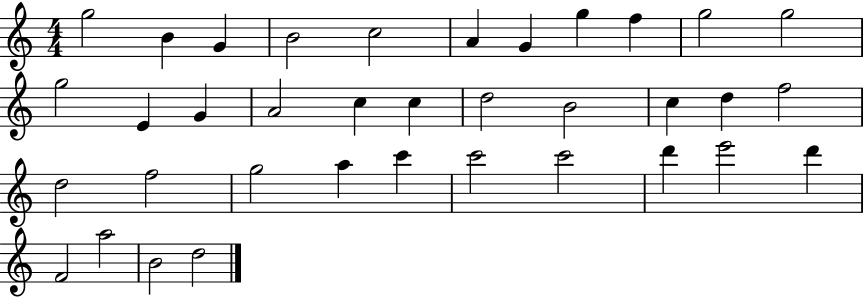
G5/h B4/q G4/q B4/h C5/h A4/q G4/q G5/q F5/q G5/h G5/h G5/h E4/q G4/q A4/h C5/q C5/q D5/h B4/h C5/q D5/q F5/h D5/h F5/h G5/h A5/q C6/q C6/h C6/h D6/q E6/h D6/q F4/h A5/h B4/h D5/h